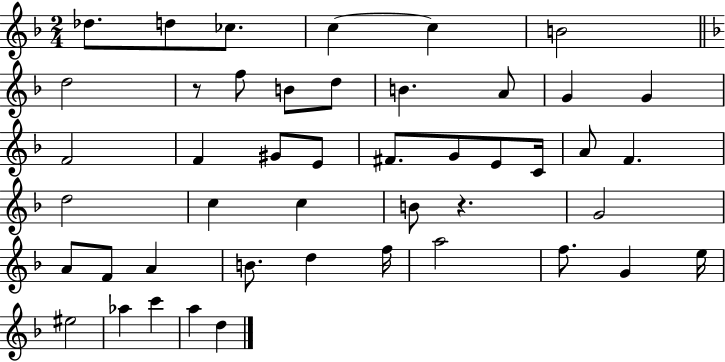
Db5/e. D5/e Cb5/e. C5/q C5/q B4/h D5/h R/e F5/e B4/e D5/e B4/q. A4/e G4/q G4/q F4/h F4/q G#4/e E4/e F#4/e. G4/e E4/e C4/s A4/e F4/q. D5/h C5/q C5/q B4/e R/q. G4/h A4/e F4/e A4/q B4/e. D5/q F5/s A5/h F5/e. G4/q E5/s E#5/h Ab5/q C6/q A5/q D5/q